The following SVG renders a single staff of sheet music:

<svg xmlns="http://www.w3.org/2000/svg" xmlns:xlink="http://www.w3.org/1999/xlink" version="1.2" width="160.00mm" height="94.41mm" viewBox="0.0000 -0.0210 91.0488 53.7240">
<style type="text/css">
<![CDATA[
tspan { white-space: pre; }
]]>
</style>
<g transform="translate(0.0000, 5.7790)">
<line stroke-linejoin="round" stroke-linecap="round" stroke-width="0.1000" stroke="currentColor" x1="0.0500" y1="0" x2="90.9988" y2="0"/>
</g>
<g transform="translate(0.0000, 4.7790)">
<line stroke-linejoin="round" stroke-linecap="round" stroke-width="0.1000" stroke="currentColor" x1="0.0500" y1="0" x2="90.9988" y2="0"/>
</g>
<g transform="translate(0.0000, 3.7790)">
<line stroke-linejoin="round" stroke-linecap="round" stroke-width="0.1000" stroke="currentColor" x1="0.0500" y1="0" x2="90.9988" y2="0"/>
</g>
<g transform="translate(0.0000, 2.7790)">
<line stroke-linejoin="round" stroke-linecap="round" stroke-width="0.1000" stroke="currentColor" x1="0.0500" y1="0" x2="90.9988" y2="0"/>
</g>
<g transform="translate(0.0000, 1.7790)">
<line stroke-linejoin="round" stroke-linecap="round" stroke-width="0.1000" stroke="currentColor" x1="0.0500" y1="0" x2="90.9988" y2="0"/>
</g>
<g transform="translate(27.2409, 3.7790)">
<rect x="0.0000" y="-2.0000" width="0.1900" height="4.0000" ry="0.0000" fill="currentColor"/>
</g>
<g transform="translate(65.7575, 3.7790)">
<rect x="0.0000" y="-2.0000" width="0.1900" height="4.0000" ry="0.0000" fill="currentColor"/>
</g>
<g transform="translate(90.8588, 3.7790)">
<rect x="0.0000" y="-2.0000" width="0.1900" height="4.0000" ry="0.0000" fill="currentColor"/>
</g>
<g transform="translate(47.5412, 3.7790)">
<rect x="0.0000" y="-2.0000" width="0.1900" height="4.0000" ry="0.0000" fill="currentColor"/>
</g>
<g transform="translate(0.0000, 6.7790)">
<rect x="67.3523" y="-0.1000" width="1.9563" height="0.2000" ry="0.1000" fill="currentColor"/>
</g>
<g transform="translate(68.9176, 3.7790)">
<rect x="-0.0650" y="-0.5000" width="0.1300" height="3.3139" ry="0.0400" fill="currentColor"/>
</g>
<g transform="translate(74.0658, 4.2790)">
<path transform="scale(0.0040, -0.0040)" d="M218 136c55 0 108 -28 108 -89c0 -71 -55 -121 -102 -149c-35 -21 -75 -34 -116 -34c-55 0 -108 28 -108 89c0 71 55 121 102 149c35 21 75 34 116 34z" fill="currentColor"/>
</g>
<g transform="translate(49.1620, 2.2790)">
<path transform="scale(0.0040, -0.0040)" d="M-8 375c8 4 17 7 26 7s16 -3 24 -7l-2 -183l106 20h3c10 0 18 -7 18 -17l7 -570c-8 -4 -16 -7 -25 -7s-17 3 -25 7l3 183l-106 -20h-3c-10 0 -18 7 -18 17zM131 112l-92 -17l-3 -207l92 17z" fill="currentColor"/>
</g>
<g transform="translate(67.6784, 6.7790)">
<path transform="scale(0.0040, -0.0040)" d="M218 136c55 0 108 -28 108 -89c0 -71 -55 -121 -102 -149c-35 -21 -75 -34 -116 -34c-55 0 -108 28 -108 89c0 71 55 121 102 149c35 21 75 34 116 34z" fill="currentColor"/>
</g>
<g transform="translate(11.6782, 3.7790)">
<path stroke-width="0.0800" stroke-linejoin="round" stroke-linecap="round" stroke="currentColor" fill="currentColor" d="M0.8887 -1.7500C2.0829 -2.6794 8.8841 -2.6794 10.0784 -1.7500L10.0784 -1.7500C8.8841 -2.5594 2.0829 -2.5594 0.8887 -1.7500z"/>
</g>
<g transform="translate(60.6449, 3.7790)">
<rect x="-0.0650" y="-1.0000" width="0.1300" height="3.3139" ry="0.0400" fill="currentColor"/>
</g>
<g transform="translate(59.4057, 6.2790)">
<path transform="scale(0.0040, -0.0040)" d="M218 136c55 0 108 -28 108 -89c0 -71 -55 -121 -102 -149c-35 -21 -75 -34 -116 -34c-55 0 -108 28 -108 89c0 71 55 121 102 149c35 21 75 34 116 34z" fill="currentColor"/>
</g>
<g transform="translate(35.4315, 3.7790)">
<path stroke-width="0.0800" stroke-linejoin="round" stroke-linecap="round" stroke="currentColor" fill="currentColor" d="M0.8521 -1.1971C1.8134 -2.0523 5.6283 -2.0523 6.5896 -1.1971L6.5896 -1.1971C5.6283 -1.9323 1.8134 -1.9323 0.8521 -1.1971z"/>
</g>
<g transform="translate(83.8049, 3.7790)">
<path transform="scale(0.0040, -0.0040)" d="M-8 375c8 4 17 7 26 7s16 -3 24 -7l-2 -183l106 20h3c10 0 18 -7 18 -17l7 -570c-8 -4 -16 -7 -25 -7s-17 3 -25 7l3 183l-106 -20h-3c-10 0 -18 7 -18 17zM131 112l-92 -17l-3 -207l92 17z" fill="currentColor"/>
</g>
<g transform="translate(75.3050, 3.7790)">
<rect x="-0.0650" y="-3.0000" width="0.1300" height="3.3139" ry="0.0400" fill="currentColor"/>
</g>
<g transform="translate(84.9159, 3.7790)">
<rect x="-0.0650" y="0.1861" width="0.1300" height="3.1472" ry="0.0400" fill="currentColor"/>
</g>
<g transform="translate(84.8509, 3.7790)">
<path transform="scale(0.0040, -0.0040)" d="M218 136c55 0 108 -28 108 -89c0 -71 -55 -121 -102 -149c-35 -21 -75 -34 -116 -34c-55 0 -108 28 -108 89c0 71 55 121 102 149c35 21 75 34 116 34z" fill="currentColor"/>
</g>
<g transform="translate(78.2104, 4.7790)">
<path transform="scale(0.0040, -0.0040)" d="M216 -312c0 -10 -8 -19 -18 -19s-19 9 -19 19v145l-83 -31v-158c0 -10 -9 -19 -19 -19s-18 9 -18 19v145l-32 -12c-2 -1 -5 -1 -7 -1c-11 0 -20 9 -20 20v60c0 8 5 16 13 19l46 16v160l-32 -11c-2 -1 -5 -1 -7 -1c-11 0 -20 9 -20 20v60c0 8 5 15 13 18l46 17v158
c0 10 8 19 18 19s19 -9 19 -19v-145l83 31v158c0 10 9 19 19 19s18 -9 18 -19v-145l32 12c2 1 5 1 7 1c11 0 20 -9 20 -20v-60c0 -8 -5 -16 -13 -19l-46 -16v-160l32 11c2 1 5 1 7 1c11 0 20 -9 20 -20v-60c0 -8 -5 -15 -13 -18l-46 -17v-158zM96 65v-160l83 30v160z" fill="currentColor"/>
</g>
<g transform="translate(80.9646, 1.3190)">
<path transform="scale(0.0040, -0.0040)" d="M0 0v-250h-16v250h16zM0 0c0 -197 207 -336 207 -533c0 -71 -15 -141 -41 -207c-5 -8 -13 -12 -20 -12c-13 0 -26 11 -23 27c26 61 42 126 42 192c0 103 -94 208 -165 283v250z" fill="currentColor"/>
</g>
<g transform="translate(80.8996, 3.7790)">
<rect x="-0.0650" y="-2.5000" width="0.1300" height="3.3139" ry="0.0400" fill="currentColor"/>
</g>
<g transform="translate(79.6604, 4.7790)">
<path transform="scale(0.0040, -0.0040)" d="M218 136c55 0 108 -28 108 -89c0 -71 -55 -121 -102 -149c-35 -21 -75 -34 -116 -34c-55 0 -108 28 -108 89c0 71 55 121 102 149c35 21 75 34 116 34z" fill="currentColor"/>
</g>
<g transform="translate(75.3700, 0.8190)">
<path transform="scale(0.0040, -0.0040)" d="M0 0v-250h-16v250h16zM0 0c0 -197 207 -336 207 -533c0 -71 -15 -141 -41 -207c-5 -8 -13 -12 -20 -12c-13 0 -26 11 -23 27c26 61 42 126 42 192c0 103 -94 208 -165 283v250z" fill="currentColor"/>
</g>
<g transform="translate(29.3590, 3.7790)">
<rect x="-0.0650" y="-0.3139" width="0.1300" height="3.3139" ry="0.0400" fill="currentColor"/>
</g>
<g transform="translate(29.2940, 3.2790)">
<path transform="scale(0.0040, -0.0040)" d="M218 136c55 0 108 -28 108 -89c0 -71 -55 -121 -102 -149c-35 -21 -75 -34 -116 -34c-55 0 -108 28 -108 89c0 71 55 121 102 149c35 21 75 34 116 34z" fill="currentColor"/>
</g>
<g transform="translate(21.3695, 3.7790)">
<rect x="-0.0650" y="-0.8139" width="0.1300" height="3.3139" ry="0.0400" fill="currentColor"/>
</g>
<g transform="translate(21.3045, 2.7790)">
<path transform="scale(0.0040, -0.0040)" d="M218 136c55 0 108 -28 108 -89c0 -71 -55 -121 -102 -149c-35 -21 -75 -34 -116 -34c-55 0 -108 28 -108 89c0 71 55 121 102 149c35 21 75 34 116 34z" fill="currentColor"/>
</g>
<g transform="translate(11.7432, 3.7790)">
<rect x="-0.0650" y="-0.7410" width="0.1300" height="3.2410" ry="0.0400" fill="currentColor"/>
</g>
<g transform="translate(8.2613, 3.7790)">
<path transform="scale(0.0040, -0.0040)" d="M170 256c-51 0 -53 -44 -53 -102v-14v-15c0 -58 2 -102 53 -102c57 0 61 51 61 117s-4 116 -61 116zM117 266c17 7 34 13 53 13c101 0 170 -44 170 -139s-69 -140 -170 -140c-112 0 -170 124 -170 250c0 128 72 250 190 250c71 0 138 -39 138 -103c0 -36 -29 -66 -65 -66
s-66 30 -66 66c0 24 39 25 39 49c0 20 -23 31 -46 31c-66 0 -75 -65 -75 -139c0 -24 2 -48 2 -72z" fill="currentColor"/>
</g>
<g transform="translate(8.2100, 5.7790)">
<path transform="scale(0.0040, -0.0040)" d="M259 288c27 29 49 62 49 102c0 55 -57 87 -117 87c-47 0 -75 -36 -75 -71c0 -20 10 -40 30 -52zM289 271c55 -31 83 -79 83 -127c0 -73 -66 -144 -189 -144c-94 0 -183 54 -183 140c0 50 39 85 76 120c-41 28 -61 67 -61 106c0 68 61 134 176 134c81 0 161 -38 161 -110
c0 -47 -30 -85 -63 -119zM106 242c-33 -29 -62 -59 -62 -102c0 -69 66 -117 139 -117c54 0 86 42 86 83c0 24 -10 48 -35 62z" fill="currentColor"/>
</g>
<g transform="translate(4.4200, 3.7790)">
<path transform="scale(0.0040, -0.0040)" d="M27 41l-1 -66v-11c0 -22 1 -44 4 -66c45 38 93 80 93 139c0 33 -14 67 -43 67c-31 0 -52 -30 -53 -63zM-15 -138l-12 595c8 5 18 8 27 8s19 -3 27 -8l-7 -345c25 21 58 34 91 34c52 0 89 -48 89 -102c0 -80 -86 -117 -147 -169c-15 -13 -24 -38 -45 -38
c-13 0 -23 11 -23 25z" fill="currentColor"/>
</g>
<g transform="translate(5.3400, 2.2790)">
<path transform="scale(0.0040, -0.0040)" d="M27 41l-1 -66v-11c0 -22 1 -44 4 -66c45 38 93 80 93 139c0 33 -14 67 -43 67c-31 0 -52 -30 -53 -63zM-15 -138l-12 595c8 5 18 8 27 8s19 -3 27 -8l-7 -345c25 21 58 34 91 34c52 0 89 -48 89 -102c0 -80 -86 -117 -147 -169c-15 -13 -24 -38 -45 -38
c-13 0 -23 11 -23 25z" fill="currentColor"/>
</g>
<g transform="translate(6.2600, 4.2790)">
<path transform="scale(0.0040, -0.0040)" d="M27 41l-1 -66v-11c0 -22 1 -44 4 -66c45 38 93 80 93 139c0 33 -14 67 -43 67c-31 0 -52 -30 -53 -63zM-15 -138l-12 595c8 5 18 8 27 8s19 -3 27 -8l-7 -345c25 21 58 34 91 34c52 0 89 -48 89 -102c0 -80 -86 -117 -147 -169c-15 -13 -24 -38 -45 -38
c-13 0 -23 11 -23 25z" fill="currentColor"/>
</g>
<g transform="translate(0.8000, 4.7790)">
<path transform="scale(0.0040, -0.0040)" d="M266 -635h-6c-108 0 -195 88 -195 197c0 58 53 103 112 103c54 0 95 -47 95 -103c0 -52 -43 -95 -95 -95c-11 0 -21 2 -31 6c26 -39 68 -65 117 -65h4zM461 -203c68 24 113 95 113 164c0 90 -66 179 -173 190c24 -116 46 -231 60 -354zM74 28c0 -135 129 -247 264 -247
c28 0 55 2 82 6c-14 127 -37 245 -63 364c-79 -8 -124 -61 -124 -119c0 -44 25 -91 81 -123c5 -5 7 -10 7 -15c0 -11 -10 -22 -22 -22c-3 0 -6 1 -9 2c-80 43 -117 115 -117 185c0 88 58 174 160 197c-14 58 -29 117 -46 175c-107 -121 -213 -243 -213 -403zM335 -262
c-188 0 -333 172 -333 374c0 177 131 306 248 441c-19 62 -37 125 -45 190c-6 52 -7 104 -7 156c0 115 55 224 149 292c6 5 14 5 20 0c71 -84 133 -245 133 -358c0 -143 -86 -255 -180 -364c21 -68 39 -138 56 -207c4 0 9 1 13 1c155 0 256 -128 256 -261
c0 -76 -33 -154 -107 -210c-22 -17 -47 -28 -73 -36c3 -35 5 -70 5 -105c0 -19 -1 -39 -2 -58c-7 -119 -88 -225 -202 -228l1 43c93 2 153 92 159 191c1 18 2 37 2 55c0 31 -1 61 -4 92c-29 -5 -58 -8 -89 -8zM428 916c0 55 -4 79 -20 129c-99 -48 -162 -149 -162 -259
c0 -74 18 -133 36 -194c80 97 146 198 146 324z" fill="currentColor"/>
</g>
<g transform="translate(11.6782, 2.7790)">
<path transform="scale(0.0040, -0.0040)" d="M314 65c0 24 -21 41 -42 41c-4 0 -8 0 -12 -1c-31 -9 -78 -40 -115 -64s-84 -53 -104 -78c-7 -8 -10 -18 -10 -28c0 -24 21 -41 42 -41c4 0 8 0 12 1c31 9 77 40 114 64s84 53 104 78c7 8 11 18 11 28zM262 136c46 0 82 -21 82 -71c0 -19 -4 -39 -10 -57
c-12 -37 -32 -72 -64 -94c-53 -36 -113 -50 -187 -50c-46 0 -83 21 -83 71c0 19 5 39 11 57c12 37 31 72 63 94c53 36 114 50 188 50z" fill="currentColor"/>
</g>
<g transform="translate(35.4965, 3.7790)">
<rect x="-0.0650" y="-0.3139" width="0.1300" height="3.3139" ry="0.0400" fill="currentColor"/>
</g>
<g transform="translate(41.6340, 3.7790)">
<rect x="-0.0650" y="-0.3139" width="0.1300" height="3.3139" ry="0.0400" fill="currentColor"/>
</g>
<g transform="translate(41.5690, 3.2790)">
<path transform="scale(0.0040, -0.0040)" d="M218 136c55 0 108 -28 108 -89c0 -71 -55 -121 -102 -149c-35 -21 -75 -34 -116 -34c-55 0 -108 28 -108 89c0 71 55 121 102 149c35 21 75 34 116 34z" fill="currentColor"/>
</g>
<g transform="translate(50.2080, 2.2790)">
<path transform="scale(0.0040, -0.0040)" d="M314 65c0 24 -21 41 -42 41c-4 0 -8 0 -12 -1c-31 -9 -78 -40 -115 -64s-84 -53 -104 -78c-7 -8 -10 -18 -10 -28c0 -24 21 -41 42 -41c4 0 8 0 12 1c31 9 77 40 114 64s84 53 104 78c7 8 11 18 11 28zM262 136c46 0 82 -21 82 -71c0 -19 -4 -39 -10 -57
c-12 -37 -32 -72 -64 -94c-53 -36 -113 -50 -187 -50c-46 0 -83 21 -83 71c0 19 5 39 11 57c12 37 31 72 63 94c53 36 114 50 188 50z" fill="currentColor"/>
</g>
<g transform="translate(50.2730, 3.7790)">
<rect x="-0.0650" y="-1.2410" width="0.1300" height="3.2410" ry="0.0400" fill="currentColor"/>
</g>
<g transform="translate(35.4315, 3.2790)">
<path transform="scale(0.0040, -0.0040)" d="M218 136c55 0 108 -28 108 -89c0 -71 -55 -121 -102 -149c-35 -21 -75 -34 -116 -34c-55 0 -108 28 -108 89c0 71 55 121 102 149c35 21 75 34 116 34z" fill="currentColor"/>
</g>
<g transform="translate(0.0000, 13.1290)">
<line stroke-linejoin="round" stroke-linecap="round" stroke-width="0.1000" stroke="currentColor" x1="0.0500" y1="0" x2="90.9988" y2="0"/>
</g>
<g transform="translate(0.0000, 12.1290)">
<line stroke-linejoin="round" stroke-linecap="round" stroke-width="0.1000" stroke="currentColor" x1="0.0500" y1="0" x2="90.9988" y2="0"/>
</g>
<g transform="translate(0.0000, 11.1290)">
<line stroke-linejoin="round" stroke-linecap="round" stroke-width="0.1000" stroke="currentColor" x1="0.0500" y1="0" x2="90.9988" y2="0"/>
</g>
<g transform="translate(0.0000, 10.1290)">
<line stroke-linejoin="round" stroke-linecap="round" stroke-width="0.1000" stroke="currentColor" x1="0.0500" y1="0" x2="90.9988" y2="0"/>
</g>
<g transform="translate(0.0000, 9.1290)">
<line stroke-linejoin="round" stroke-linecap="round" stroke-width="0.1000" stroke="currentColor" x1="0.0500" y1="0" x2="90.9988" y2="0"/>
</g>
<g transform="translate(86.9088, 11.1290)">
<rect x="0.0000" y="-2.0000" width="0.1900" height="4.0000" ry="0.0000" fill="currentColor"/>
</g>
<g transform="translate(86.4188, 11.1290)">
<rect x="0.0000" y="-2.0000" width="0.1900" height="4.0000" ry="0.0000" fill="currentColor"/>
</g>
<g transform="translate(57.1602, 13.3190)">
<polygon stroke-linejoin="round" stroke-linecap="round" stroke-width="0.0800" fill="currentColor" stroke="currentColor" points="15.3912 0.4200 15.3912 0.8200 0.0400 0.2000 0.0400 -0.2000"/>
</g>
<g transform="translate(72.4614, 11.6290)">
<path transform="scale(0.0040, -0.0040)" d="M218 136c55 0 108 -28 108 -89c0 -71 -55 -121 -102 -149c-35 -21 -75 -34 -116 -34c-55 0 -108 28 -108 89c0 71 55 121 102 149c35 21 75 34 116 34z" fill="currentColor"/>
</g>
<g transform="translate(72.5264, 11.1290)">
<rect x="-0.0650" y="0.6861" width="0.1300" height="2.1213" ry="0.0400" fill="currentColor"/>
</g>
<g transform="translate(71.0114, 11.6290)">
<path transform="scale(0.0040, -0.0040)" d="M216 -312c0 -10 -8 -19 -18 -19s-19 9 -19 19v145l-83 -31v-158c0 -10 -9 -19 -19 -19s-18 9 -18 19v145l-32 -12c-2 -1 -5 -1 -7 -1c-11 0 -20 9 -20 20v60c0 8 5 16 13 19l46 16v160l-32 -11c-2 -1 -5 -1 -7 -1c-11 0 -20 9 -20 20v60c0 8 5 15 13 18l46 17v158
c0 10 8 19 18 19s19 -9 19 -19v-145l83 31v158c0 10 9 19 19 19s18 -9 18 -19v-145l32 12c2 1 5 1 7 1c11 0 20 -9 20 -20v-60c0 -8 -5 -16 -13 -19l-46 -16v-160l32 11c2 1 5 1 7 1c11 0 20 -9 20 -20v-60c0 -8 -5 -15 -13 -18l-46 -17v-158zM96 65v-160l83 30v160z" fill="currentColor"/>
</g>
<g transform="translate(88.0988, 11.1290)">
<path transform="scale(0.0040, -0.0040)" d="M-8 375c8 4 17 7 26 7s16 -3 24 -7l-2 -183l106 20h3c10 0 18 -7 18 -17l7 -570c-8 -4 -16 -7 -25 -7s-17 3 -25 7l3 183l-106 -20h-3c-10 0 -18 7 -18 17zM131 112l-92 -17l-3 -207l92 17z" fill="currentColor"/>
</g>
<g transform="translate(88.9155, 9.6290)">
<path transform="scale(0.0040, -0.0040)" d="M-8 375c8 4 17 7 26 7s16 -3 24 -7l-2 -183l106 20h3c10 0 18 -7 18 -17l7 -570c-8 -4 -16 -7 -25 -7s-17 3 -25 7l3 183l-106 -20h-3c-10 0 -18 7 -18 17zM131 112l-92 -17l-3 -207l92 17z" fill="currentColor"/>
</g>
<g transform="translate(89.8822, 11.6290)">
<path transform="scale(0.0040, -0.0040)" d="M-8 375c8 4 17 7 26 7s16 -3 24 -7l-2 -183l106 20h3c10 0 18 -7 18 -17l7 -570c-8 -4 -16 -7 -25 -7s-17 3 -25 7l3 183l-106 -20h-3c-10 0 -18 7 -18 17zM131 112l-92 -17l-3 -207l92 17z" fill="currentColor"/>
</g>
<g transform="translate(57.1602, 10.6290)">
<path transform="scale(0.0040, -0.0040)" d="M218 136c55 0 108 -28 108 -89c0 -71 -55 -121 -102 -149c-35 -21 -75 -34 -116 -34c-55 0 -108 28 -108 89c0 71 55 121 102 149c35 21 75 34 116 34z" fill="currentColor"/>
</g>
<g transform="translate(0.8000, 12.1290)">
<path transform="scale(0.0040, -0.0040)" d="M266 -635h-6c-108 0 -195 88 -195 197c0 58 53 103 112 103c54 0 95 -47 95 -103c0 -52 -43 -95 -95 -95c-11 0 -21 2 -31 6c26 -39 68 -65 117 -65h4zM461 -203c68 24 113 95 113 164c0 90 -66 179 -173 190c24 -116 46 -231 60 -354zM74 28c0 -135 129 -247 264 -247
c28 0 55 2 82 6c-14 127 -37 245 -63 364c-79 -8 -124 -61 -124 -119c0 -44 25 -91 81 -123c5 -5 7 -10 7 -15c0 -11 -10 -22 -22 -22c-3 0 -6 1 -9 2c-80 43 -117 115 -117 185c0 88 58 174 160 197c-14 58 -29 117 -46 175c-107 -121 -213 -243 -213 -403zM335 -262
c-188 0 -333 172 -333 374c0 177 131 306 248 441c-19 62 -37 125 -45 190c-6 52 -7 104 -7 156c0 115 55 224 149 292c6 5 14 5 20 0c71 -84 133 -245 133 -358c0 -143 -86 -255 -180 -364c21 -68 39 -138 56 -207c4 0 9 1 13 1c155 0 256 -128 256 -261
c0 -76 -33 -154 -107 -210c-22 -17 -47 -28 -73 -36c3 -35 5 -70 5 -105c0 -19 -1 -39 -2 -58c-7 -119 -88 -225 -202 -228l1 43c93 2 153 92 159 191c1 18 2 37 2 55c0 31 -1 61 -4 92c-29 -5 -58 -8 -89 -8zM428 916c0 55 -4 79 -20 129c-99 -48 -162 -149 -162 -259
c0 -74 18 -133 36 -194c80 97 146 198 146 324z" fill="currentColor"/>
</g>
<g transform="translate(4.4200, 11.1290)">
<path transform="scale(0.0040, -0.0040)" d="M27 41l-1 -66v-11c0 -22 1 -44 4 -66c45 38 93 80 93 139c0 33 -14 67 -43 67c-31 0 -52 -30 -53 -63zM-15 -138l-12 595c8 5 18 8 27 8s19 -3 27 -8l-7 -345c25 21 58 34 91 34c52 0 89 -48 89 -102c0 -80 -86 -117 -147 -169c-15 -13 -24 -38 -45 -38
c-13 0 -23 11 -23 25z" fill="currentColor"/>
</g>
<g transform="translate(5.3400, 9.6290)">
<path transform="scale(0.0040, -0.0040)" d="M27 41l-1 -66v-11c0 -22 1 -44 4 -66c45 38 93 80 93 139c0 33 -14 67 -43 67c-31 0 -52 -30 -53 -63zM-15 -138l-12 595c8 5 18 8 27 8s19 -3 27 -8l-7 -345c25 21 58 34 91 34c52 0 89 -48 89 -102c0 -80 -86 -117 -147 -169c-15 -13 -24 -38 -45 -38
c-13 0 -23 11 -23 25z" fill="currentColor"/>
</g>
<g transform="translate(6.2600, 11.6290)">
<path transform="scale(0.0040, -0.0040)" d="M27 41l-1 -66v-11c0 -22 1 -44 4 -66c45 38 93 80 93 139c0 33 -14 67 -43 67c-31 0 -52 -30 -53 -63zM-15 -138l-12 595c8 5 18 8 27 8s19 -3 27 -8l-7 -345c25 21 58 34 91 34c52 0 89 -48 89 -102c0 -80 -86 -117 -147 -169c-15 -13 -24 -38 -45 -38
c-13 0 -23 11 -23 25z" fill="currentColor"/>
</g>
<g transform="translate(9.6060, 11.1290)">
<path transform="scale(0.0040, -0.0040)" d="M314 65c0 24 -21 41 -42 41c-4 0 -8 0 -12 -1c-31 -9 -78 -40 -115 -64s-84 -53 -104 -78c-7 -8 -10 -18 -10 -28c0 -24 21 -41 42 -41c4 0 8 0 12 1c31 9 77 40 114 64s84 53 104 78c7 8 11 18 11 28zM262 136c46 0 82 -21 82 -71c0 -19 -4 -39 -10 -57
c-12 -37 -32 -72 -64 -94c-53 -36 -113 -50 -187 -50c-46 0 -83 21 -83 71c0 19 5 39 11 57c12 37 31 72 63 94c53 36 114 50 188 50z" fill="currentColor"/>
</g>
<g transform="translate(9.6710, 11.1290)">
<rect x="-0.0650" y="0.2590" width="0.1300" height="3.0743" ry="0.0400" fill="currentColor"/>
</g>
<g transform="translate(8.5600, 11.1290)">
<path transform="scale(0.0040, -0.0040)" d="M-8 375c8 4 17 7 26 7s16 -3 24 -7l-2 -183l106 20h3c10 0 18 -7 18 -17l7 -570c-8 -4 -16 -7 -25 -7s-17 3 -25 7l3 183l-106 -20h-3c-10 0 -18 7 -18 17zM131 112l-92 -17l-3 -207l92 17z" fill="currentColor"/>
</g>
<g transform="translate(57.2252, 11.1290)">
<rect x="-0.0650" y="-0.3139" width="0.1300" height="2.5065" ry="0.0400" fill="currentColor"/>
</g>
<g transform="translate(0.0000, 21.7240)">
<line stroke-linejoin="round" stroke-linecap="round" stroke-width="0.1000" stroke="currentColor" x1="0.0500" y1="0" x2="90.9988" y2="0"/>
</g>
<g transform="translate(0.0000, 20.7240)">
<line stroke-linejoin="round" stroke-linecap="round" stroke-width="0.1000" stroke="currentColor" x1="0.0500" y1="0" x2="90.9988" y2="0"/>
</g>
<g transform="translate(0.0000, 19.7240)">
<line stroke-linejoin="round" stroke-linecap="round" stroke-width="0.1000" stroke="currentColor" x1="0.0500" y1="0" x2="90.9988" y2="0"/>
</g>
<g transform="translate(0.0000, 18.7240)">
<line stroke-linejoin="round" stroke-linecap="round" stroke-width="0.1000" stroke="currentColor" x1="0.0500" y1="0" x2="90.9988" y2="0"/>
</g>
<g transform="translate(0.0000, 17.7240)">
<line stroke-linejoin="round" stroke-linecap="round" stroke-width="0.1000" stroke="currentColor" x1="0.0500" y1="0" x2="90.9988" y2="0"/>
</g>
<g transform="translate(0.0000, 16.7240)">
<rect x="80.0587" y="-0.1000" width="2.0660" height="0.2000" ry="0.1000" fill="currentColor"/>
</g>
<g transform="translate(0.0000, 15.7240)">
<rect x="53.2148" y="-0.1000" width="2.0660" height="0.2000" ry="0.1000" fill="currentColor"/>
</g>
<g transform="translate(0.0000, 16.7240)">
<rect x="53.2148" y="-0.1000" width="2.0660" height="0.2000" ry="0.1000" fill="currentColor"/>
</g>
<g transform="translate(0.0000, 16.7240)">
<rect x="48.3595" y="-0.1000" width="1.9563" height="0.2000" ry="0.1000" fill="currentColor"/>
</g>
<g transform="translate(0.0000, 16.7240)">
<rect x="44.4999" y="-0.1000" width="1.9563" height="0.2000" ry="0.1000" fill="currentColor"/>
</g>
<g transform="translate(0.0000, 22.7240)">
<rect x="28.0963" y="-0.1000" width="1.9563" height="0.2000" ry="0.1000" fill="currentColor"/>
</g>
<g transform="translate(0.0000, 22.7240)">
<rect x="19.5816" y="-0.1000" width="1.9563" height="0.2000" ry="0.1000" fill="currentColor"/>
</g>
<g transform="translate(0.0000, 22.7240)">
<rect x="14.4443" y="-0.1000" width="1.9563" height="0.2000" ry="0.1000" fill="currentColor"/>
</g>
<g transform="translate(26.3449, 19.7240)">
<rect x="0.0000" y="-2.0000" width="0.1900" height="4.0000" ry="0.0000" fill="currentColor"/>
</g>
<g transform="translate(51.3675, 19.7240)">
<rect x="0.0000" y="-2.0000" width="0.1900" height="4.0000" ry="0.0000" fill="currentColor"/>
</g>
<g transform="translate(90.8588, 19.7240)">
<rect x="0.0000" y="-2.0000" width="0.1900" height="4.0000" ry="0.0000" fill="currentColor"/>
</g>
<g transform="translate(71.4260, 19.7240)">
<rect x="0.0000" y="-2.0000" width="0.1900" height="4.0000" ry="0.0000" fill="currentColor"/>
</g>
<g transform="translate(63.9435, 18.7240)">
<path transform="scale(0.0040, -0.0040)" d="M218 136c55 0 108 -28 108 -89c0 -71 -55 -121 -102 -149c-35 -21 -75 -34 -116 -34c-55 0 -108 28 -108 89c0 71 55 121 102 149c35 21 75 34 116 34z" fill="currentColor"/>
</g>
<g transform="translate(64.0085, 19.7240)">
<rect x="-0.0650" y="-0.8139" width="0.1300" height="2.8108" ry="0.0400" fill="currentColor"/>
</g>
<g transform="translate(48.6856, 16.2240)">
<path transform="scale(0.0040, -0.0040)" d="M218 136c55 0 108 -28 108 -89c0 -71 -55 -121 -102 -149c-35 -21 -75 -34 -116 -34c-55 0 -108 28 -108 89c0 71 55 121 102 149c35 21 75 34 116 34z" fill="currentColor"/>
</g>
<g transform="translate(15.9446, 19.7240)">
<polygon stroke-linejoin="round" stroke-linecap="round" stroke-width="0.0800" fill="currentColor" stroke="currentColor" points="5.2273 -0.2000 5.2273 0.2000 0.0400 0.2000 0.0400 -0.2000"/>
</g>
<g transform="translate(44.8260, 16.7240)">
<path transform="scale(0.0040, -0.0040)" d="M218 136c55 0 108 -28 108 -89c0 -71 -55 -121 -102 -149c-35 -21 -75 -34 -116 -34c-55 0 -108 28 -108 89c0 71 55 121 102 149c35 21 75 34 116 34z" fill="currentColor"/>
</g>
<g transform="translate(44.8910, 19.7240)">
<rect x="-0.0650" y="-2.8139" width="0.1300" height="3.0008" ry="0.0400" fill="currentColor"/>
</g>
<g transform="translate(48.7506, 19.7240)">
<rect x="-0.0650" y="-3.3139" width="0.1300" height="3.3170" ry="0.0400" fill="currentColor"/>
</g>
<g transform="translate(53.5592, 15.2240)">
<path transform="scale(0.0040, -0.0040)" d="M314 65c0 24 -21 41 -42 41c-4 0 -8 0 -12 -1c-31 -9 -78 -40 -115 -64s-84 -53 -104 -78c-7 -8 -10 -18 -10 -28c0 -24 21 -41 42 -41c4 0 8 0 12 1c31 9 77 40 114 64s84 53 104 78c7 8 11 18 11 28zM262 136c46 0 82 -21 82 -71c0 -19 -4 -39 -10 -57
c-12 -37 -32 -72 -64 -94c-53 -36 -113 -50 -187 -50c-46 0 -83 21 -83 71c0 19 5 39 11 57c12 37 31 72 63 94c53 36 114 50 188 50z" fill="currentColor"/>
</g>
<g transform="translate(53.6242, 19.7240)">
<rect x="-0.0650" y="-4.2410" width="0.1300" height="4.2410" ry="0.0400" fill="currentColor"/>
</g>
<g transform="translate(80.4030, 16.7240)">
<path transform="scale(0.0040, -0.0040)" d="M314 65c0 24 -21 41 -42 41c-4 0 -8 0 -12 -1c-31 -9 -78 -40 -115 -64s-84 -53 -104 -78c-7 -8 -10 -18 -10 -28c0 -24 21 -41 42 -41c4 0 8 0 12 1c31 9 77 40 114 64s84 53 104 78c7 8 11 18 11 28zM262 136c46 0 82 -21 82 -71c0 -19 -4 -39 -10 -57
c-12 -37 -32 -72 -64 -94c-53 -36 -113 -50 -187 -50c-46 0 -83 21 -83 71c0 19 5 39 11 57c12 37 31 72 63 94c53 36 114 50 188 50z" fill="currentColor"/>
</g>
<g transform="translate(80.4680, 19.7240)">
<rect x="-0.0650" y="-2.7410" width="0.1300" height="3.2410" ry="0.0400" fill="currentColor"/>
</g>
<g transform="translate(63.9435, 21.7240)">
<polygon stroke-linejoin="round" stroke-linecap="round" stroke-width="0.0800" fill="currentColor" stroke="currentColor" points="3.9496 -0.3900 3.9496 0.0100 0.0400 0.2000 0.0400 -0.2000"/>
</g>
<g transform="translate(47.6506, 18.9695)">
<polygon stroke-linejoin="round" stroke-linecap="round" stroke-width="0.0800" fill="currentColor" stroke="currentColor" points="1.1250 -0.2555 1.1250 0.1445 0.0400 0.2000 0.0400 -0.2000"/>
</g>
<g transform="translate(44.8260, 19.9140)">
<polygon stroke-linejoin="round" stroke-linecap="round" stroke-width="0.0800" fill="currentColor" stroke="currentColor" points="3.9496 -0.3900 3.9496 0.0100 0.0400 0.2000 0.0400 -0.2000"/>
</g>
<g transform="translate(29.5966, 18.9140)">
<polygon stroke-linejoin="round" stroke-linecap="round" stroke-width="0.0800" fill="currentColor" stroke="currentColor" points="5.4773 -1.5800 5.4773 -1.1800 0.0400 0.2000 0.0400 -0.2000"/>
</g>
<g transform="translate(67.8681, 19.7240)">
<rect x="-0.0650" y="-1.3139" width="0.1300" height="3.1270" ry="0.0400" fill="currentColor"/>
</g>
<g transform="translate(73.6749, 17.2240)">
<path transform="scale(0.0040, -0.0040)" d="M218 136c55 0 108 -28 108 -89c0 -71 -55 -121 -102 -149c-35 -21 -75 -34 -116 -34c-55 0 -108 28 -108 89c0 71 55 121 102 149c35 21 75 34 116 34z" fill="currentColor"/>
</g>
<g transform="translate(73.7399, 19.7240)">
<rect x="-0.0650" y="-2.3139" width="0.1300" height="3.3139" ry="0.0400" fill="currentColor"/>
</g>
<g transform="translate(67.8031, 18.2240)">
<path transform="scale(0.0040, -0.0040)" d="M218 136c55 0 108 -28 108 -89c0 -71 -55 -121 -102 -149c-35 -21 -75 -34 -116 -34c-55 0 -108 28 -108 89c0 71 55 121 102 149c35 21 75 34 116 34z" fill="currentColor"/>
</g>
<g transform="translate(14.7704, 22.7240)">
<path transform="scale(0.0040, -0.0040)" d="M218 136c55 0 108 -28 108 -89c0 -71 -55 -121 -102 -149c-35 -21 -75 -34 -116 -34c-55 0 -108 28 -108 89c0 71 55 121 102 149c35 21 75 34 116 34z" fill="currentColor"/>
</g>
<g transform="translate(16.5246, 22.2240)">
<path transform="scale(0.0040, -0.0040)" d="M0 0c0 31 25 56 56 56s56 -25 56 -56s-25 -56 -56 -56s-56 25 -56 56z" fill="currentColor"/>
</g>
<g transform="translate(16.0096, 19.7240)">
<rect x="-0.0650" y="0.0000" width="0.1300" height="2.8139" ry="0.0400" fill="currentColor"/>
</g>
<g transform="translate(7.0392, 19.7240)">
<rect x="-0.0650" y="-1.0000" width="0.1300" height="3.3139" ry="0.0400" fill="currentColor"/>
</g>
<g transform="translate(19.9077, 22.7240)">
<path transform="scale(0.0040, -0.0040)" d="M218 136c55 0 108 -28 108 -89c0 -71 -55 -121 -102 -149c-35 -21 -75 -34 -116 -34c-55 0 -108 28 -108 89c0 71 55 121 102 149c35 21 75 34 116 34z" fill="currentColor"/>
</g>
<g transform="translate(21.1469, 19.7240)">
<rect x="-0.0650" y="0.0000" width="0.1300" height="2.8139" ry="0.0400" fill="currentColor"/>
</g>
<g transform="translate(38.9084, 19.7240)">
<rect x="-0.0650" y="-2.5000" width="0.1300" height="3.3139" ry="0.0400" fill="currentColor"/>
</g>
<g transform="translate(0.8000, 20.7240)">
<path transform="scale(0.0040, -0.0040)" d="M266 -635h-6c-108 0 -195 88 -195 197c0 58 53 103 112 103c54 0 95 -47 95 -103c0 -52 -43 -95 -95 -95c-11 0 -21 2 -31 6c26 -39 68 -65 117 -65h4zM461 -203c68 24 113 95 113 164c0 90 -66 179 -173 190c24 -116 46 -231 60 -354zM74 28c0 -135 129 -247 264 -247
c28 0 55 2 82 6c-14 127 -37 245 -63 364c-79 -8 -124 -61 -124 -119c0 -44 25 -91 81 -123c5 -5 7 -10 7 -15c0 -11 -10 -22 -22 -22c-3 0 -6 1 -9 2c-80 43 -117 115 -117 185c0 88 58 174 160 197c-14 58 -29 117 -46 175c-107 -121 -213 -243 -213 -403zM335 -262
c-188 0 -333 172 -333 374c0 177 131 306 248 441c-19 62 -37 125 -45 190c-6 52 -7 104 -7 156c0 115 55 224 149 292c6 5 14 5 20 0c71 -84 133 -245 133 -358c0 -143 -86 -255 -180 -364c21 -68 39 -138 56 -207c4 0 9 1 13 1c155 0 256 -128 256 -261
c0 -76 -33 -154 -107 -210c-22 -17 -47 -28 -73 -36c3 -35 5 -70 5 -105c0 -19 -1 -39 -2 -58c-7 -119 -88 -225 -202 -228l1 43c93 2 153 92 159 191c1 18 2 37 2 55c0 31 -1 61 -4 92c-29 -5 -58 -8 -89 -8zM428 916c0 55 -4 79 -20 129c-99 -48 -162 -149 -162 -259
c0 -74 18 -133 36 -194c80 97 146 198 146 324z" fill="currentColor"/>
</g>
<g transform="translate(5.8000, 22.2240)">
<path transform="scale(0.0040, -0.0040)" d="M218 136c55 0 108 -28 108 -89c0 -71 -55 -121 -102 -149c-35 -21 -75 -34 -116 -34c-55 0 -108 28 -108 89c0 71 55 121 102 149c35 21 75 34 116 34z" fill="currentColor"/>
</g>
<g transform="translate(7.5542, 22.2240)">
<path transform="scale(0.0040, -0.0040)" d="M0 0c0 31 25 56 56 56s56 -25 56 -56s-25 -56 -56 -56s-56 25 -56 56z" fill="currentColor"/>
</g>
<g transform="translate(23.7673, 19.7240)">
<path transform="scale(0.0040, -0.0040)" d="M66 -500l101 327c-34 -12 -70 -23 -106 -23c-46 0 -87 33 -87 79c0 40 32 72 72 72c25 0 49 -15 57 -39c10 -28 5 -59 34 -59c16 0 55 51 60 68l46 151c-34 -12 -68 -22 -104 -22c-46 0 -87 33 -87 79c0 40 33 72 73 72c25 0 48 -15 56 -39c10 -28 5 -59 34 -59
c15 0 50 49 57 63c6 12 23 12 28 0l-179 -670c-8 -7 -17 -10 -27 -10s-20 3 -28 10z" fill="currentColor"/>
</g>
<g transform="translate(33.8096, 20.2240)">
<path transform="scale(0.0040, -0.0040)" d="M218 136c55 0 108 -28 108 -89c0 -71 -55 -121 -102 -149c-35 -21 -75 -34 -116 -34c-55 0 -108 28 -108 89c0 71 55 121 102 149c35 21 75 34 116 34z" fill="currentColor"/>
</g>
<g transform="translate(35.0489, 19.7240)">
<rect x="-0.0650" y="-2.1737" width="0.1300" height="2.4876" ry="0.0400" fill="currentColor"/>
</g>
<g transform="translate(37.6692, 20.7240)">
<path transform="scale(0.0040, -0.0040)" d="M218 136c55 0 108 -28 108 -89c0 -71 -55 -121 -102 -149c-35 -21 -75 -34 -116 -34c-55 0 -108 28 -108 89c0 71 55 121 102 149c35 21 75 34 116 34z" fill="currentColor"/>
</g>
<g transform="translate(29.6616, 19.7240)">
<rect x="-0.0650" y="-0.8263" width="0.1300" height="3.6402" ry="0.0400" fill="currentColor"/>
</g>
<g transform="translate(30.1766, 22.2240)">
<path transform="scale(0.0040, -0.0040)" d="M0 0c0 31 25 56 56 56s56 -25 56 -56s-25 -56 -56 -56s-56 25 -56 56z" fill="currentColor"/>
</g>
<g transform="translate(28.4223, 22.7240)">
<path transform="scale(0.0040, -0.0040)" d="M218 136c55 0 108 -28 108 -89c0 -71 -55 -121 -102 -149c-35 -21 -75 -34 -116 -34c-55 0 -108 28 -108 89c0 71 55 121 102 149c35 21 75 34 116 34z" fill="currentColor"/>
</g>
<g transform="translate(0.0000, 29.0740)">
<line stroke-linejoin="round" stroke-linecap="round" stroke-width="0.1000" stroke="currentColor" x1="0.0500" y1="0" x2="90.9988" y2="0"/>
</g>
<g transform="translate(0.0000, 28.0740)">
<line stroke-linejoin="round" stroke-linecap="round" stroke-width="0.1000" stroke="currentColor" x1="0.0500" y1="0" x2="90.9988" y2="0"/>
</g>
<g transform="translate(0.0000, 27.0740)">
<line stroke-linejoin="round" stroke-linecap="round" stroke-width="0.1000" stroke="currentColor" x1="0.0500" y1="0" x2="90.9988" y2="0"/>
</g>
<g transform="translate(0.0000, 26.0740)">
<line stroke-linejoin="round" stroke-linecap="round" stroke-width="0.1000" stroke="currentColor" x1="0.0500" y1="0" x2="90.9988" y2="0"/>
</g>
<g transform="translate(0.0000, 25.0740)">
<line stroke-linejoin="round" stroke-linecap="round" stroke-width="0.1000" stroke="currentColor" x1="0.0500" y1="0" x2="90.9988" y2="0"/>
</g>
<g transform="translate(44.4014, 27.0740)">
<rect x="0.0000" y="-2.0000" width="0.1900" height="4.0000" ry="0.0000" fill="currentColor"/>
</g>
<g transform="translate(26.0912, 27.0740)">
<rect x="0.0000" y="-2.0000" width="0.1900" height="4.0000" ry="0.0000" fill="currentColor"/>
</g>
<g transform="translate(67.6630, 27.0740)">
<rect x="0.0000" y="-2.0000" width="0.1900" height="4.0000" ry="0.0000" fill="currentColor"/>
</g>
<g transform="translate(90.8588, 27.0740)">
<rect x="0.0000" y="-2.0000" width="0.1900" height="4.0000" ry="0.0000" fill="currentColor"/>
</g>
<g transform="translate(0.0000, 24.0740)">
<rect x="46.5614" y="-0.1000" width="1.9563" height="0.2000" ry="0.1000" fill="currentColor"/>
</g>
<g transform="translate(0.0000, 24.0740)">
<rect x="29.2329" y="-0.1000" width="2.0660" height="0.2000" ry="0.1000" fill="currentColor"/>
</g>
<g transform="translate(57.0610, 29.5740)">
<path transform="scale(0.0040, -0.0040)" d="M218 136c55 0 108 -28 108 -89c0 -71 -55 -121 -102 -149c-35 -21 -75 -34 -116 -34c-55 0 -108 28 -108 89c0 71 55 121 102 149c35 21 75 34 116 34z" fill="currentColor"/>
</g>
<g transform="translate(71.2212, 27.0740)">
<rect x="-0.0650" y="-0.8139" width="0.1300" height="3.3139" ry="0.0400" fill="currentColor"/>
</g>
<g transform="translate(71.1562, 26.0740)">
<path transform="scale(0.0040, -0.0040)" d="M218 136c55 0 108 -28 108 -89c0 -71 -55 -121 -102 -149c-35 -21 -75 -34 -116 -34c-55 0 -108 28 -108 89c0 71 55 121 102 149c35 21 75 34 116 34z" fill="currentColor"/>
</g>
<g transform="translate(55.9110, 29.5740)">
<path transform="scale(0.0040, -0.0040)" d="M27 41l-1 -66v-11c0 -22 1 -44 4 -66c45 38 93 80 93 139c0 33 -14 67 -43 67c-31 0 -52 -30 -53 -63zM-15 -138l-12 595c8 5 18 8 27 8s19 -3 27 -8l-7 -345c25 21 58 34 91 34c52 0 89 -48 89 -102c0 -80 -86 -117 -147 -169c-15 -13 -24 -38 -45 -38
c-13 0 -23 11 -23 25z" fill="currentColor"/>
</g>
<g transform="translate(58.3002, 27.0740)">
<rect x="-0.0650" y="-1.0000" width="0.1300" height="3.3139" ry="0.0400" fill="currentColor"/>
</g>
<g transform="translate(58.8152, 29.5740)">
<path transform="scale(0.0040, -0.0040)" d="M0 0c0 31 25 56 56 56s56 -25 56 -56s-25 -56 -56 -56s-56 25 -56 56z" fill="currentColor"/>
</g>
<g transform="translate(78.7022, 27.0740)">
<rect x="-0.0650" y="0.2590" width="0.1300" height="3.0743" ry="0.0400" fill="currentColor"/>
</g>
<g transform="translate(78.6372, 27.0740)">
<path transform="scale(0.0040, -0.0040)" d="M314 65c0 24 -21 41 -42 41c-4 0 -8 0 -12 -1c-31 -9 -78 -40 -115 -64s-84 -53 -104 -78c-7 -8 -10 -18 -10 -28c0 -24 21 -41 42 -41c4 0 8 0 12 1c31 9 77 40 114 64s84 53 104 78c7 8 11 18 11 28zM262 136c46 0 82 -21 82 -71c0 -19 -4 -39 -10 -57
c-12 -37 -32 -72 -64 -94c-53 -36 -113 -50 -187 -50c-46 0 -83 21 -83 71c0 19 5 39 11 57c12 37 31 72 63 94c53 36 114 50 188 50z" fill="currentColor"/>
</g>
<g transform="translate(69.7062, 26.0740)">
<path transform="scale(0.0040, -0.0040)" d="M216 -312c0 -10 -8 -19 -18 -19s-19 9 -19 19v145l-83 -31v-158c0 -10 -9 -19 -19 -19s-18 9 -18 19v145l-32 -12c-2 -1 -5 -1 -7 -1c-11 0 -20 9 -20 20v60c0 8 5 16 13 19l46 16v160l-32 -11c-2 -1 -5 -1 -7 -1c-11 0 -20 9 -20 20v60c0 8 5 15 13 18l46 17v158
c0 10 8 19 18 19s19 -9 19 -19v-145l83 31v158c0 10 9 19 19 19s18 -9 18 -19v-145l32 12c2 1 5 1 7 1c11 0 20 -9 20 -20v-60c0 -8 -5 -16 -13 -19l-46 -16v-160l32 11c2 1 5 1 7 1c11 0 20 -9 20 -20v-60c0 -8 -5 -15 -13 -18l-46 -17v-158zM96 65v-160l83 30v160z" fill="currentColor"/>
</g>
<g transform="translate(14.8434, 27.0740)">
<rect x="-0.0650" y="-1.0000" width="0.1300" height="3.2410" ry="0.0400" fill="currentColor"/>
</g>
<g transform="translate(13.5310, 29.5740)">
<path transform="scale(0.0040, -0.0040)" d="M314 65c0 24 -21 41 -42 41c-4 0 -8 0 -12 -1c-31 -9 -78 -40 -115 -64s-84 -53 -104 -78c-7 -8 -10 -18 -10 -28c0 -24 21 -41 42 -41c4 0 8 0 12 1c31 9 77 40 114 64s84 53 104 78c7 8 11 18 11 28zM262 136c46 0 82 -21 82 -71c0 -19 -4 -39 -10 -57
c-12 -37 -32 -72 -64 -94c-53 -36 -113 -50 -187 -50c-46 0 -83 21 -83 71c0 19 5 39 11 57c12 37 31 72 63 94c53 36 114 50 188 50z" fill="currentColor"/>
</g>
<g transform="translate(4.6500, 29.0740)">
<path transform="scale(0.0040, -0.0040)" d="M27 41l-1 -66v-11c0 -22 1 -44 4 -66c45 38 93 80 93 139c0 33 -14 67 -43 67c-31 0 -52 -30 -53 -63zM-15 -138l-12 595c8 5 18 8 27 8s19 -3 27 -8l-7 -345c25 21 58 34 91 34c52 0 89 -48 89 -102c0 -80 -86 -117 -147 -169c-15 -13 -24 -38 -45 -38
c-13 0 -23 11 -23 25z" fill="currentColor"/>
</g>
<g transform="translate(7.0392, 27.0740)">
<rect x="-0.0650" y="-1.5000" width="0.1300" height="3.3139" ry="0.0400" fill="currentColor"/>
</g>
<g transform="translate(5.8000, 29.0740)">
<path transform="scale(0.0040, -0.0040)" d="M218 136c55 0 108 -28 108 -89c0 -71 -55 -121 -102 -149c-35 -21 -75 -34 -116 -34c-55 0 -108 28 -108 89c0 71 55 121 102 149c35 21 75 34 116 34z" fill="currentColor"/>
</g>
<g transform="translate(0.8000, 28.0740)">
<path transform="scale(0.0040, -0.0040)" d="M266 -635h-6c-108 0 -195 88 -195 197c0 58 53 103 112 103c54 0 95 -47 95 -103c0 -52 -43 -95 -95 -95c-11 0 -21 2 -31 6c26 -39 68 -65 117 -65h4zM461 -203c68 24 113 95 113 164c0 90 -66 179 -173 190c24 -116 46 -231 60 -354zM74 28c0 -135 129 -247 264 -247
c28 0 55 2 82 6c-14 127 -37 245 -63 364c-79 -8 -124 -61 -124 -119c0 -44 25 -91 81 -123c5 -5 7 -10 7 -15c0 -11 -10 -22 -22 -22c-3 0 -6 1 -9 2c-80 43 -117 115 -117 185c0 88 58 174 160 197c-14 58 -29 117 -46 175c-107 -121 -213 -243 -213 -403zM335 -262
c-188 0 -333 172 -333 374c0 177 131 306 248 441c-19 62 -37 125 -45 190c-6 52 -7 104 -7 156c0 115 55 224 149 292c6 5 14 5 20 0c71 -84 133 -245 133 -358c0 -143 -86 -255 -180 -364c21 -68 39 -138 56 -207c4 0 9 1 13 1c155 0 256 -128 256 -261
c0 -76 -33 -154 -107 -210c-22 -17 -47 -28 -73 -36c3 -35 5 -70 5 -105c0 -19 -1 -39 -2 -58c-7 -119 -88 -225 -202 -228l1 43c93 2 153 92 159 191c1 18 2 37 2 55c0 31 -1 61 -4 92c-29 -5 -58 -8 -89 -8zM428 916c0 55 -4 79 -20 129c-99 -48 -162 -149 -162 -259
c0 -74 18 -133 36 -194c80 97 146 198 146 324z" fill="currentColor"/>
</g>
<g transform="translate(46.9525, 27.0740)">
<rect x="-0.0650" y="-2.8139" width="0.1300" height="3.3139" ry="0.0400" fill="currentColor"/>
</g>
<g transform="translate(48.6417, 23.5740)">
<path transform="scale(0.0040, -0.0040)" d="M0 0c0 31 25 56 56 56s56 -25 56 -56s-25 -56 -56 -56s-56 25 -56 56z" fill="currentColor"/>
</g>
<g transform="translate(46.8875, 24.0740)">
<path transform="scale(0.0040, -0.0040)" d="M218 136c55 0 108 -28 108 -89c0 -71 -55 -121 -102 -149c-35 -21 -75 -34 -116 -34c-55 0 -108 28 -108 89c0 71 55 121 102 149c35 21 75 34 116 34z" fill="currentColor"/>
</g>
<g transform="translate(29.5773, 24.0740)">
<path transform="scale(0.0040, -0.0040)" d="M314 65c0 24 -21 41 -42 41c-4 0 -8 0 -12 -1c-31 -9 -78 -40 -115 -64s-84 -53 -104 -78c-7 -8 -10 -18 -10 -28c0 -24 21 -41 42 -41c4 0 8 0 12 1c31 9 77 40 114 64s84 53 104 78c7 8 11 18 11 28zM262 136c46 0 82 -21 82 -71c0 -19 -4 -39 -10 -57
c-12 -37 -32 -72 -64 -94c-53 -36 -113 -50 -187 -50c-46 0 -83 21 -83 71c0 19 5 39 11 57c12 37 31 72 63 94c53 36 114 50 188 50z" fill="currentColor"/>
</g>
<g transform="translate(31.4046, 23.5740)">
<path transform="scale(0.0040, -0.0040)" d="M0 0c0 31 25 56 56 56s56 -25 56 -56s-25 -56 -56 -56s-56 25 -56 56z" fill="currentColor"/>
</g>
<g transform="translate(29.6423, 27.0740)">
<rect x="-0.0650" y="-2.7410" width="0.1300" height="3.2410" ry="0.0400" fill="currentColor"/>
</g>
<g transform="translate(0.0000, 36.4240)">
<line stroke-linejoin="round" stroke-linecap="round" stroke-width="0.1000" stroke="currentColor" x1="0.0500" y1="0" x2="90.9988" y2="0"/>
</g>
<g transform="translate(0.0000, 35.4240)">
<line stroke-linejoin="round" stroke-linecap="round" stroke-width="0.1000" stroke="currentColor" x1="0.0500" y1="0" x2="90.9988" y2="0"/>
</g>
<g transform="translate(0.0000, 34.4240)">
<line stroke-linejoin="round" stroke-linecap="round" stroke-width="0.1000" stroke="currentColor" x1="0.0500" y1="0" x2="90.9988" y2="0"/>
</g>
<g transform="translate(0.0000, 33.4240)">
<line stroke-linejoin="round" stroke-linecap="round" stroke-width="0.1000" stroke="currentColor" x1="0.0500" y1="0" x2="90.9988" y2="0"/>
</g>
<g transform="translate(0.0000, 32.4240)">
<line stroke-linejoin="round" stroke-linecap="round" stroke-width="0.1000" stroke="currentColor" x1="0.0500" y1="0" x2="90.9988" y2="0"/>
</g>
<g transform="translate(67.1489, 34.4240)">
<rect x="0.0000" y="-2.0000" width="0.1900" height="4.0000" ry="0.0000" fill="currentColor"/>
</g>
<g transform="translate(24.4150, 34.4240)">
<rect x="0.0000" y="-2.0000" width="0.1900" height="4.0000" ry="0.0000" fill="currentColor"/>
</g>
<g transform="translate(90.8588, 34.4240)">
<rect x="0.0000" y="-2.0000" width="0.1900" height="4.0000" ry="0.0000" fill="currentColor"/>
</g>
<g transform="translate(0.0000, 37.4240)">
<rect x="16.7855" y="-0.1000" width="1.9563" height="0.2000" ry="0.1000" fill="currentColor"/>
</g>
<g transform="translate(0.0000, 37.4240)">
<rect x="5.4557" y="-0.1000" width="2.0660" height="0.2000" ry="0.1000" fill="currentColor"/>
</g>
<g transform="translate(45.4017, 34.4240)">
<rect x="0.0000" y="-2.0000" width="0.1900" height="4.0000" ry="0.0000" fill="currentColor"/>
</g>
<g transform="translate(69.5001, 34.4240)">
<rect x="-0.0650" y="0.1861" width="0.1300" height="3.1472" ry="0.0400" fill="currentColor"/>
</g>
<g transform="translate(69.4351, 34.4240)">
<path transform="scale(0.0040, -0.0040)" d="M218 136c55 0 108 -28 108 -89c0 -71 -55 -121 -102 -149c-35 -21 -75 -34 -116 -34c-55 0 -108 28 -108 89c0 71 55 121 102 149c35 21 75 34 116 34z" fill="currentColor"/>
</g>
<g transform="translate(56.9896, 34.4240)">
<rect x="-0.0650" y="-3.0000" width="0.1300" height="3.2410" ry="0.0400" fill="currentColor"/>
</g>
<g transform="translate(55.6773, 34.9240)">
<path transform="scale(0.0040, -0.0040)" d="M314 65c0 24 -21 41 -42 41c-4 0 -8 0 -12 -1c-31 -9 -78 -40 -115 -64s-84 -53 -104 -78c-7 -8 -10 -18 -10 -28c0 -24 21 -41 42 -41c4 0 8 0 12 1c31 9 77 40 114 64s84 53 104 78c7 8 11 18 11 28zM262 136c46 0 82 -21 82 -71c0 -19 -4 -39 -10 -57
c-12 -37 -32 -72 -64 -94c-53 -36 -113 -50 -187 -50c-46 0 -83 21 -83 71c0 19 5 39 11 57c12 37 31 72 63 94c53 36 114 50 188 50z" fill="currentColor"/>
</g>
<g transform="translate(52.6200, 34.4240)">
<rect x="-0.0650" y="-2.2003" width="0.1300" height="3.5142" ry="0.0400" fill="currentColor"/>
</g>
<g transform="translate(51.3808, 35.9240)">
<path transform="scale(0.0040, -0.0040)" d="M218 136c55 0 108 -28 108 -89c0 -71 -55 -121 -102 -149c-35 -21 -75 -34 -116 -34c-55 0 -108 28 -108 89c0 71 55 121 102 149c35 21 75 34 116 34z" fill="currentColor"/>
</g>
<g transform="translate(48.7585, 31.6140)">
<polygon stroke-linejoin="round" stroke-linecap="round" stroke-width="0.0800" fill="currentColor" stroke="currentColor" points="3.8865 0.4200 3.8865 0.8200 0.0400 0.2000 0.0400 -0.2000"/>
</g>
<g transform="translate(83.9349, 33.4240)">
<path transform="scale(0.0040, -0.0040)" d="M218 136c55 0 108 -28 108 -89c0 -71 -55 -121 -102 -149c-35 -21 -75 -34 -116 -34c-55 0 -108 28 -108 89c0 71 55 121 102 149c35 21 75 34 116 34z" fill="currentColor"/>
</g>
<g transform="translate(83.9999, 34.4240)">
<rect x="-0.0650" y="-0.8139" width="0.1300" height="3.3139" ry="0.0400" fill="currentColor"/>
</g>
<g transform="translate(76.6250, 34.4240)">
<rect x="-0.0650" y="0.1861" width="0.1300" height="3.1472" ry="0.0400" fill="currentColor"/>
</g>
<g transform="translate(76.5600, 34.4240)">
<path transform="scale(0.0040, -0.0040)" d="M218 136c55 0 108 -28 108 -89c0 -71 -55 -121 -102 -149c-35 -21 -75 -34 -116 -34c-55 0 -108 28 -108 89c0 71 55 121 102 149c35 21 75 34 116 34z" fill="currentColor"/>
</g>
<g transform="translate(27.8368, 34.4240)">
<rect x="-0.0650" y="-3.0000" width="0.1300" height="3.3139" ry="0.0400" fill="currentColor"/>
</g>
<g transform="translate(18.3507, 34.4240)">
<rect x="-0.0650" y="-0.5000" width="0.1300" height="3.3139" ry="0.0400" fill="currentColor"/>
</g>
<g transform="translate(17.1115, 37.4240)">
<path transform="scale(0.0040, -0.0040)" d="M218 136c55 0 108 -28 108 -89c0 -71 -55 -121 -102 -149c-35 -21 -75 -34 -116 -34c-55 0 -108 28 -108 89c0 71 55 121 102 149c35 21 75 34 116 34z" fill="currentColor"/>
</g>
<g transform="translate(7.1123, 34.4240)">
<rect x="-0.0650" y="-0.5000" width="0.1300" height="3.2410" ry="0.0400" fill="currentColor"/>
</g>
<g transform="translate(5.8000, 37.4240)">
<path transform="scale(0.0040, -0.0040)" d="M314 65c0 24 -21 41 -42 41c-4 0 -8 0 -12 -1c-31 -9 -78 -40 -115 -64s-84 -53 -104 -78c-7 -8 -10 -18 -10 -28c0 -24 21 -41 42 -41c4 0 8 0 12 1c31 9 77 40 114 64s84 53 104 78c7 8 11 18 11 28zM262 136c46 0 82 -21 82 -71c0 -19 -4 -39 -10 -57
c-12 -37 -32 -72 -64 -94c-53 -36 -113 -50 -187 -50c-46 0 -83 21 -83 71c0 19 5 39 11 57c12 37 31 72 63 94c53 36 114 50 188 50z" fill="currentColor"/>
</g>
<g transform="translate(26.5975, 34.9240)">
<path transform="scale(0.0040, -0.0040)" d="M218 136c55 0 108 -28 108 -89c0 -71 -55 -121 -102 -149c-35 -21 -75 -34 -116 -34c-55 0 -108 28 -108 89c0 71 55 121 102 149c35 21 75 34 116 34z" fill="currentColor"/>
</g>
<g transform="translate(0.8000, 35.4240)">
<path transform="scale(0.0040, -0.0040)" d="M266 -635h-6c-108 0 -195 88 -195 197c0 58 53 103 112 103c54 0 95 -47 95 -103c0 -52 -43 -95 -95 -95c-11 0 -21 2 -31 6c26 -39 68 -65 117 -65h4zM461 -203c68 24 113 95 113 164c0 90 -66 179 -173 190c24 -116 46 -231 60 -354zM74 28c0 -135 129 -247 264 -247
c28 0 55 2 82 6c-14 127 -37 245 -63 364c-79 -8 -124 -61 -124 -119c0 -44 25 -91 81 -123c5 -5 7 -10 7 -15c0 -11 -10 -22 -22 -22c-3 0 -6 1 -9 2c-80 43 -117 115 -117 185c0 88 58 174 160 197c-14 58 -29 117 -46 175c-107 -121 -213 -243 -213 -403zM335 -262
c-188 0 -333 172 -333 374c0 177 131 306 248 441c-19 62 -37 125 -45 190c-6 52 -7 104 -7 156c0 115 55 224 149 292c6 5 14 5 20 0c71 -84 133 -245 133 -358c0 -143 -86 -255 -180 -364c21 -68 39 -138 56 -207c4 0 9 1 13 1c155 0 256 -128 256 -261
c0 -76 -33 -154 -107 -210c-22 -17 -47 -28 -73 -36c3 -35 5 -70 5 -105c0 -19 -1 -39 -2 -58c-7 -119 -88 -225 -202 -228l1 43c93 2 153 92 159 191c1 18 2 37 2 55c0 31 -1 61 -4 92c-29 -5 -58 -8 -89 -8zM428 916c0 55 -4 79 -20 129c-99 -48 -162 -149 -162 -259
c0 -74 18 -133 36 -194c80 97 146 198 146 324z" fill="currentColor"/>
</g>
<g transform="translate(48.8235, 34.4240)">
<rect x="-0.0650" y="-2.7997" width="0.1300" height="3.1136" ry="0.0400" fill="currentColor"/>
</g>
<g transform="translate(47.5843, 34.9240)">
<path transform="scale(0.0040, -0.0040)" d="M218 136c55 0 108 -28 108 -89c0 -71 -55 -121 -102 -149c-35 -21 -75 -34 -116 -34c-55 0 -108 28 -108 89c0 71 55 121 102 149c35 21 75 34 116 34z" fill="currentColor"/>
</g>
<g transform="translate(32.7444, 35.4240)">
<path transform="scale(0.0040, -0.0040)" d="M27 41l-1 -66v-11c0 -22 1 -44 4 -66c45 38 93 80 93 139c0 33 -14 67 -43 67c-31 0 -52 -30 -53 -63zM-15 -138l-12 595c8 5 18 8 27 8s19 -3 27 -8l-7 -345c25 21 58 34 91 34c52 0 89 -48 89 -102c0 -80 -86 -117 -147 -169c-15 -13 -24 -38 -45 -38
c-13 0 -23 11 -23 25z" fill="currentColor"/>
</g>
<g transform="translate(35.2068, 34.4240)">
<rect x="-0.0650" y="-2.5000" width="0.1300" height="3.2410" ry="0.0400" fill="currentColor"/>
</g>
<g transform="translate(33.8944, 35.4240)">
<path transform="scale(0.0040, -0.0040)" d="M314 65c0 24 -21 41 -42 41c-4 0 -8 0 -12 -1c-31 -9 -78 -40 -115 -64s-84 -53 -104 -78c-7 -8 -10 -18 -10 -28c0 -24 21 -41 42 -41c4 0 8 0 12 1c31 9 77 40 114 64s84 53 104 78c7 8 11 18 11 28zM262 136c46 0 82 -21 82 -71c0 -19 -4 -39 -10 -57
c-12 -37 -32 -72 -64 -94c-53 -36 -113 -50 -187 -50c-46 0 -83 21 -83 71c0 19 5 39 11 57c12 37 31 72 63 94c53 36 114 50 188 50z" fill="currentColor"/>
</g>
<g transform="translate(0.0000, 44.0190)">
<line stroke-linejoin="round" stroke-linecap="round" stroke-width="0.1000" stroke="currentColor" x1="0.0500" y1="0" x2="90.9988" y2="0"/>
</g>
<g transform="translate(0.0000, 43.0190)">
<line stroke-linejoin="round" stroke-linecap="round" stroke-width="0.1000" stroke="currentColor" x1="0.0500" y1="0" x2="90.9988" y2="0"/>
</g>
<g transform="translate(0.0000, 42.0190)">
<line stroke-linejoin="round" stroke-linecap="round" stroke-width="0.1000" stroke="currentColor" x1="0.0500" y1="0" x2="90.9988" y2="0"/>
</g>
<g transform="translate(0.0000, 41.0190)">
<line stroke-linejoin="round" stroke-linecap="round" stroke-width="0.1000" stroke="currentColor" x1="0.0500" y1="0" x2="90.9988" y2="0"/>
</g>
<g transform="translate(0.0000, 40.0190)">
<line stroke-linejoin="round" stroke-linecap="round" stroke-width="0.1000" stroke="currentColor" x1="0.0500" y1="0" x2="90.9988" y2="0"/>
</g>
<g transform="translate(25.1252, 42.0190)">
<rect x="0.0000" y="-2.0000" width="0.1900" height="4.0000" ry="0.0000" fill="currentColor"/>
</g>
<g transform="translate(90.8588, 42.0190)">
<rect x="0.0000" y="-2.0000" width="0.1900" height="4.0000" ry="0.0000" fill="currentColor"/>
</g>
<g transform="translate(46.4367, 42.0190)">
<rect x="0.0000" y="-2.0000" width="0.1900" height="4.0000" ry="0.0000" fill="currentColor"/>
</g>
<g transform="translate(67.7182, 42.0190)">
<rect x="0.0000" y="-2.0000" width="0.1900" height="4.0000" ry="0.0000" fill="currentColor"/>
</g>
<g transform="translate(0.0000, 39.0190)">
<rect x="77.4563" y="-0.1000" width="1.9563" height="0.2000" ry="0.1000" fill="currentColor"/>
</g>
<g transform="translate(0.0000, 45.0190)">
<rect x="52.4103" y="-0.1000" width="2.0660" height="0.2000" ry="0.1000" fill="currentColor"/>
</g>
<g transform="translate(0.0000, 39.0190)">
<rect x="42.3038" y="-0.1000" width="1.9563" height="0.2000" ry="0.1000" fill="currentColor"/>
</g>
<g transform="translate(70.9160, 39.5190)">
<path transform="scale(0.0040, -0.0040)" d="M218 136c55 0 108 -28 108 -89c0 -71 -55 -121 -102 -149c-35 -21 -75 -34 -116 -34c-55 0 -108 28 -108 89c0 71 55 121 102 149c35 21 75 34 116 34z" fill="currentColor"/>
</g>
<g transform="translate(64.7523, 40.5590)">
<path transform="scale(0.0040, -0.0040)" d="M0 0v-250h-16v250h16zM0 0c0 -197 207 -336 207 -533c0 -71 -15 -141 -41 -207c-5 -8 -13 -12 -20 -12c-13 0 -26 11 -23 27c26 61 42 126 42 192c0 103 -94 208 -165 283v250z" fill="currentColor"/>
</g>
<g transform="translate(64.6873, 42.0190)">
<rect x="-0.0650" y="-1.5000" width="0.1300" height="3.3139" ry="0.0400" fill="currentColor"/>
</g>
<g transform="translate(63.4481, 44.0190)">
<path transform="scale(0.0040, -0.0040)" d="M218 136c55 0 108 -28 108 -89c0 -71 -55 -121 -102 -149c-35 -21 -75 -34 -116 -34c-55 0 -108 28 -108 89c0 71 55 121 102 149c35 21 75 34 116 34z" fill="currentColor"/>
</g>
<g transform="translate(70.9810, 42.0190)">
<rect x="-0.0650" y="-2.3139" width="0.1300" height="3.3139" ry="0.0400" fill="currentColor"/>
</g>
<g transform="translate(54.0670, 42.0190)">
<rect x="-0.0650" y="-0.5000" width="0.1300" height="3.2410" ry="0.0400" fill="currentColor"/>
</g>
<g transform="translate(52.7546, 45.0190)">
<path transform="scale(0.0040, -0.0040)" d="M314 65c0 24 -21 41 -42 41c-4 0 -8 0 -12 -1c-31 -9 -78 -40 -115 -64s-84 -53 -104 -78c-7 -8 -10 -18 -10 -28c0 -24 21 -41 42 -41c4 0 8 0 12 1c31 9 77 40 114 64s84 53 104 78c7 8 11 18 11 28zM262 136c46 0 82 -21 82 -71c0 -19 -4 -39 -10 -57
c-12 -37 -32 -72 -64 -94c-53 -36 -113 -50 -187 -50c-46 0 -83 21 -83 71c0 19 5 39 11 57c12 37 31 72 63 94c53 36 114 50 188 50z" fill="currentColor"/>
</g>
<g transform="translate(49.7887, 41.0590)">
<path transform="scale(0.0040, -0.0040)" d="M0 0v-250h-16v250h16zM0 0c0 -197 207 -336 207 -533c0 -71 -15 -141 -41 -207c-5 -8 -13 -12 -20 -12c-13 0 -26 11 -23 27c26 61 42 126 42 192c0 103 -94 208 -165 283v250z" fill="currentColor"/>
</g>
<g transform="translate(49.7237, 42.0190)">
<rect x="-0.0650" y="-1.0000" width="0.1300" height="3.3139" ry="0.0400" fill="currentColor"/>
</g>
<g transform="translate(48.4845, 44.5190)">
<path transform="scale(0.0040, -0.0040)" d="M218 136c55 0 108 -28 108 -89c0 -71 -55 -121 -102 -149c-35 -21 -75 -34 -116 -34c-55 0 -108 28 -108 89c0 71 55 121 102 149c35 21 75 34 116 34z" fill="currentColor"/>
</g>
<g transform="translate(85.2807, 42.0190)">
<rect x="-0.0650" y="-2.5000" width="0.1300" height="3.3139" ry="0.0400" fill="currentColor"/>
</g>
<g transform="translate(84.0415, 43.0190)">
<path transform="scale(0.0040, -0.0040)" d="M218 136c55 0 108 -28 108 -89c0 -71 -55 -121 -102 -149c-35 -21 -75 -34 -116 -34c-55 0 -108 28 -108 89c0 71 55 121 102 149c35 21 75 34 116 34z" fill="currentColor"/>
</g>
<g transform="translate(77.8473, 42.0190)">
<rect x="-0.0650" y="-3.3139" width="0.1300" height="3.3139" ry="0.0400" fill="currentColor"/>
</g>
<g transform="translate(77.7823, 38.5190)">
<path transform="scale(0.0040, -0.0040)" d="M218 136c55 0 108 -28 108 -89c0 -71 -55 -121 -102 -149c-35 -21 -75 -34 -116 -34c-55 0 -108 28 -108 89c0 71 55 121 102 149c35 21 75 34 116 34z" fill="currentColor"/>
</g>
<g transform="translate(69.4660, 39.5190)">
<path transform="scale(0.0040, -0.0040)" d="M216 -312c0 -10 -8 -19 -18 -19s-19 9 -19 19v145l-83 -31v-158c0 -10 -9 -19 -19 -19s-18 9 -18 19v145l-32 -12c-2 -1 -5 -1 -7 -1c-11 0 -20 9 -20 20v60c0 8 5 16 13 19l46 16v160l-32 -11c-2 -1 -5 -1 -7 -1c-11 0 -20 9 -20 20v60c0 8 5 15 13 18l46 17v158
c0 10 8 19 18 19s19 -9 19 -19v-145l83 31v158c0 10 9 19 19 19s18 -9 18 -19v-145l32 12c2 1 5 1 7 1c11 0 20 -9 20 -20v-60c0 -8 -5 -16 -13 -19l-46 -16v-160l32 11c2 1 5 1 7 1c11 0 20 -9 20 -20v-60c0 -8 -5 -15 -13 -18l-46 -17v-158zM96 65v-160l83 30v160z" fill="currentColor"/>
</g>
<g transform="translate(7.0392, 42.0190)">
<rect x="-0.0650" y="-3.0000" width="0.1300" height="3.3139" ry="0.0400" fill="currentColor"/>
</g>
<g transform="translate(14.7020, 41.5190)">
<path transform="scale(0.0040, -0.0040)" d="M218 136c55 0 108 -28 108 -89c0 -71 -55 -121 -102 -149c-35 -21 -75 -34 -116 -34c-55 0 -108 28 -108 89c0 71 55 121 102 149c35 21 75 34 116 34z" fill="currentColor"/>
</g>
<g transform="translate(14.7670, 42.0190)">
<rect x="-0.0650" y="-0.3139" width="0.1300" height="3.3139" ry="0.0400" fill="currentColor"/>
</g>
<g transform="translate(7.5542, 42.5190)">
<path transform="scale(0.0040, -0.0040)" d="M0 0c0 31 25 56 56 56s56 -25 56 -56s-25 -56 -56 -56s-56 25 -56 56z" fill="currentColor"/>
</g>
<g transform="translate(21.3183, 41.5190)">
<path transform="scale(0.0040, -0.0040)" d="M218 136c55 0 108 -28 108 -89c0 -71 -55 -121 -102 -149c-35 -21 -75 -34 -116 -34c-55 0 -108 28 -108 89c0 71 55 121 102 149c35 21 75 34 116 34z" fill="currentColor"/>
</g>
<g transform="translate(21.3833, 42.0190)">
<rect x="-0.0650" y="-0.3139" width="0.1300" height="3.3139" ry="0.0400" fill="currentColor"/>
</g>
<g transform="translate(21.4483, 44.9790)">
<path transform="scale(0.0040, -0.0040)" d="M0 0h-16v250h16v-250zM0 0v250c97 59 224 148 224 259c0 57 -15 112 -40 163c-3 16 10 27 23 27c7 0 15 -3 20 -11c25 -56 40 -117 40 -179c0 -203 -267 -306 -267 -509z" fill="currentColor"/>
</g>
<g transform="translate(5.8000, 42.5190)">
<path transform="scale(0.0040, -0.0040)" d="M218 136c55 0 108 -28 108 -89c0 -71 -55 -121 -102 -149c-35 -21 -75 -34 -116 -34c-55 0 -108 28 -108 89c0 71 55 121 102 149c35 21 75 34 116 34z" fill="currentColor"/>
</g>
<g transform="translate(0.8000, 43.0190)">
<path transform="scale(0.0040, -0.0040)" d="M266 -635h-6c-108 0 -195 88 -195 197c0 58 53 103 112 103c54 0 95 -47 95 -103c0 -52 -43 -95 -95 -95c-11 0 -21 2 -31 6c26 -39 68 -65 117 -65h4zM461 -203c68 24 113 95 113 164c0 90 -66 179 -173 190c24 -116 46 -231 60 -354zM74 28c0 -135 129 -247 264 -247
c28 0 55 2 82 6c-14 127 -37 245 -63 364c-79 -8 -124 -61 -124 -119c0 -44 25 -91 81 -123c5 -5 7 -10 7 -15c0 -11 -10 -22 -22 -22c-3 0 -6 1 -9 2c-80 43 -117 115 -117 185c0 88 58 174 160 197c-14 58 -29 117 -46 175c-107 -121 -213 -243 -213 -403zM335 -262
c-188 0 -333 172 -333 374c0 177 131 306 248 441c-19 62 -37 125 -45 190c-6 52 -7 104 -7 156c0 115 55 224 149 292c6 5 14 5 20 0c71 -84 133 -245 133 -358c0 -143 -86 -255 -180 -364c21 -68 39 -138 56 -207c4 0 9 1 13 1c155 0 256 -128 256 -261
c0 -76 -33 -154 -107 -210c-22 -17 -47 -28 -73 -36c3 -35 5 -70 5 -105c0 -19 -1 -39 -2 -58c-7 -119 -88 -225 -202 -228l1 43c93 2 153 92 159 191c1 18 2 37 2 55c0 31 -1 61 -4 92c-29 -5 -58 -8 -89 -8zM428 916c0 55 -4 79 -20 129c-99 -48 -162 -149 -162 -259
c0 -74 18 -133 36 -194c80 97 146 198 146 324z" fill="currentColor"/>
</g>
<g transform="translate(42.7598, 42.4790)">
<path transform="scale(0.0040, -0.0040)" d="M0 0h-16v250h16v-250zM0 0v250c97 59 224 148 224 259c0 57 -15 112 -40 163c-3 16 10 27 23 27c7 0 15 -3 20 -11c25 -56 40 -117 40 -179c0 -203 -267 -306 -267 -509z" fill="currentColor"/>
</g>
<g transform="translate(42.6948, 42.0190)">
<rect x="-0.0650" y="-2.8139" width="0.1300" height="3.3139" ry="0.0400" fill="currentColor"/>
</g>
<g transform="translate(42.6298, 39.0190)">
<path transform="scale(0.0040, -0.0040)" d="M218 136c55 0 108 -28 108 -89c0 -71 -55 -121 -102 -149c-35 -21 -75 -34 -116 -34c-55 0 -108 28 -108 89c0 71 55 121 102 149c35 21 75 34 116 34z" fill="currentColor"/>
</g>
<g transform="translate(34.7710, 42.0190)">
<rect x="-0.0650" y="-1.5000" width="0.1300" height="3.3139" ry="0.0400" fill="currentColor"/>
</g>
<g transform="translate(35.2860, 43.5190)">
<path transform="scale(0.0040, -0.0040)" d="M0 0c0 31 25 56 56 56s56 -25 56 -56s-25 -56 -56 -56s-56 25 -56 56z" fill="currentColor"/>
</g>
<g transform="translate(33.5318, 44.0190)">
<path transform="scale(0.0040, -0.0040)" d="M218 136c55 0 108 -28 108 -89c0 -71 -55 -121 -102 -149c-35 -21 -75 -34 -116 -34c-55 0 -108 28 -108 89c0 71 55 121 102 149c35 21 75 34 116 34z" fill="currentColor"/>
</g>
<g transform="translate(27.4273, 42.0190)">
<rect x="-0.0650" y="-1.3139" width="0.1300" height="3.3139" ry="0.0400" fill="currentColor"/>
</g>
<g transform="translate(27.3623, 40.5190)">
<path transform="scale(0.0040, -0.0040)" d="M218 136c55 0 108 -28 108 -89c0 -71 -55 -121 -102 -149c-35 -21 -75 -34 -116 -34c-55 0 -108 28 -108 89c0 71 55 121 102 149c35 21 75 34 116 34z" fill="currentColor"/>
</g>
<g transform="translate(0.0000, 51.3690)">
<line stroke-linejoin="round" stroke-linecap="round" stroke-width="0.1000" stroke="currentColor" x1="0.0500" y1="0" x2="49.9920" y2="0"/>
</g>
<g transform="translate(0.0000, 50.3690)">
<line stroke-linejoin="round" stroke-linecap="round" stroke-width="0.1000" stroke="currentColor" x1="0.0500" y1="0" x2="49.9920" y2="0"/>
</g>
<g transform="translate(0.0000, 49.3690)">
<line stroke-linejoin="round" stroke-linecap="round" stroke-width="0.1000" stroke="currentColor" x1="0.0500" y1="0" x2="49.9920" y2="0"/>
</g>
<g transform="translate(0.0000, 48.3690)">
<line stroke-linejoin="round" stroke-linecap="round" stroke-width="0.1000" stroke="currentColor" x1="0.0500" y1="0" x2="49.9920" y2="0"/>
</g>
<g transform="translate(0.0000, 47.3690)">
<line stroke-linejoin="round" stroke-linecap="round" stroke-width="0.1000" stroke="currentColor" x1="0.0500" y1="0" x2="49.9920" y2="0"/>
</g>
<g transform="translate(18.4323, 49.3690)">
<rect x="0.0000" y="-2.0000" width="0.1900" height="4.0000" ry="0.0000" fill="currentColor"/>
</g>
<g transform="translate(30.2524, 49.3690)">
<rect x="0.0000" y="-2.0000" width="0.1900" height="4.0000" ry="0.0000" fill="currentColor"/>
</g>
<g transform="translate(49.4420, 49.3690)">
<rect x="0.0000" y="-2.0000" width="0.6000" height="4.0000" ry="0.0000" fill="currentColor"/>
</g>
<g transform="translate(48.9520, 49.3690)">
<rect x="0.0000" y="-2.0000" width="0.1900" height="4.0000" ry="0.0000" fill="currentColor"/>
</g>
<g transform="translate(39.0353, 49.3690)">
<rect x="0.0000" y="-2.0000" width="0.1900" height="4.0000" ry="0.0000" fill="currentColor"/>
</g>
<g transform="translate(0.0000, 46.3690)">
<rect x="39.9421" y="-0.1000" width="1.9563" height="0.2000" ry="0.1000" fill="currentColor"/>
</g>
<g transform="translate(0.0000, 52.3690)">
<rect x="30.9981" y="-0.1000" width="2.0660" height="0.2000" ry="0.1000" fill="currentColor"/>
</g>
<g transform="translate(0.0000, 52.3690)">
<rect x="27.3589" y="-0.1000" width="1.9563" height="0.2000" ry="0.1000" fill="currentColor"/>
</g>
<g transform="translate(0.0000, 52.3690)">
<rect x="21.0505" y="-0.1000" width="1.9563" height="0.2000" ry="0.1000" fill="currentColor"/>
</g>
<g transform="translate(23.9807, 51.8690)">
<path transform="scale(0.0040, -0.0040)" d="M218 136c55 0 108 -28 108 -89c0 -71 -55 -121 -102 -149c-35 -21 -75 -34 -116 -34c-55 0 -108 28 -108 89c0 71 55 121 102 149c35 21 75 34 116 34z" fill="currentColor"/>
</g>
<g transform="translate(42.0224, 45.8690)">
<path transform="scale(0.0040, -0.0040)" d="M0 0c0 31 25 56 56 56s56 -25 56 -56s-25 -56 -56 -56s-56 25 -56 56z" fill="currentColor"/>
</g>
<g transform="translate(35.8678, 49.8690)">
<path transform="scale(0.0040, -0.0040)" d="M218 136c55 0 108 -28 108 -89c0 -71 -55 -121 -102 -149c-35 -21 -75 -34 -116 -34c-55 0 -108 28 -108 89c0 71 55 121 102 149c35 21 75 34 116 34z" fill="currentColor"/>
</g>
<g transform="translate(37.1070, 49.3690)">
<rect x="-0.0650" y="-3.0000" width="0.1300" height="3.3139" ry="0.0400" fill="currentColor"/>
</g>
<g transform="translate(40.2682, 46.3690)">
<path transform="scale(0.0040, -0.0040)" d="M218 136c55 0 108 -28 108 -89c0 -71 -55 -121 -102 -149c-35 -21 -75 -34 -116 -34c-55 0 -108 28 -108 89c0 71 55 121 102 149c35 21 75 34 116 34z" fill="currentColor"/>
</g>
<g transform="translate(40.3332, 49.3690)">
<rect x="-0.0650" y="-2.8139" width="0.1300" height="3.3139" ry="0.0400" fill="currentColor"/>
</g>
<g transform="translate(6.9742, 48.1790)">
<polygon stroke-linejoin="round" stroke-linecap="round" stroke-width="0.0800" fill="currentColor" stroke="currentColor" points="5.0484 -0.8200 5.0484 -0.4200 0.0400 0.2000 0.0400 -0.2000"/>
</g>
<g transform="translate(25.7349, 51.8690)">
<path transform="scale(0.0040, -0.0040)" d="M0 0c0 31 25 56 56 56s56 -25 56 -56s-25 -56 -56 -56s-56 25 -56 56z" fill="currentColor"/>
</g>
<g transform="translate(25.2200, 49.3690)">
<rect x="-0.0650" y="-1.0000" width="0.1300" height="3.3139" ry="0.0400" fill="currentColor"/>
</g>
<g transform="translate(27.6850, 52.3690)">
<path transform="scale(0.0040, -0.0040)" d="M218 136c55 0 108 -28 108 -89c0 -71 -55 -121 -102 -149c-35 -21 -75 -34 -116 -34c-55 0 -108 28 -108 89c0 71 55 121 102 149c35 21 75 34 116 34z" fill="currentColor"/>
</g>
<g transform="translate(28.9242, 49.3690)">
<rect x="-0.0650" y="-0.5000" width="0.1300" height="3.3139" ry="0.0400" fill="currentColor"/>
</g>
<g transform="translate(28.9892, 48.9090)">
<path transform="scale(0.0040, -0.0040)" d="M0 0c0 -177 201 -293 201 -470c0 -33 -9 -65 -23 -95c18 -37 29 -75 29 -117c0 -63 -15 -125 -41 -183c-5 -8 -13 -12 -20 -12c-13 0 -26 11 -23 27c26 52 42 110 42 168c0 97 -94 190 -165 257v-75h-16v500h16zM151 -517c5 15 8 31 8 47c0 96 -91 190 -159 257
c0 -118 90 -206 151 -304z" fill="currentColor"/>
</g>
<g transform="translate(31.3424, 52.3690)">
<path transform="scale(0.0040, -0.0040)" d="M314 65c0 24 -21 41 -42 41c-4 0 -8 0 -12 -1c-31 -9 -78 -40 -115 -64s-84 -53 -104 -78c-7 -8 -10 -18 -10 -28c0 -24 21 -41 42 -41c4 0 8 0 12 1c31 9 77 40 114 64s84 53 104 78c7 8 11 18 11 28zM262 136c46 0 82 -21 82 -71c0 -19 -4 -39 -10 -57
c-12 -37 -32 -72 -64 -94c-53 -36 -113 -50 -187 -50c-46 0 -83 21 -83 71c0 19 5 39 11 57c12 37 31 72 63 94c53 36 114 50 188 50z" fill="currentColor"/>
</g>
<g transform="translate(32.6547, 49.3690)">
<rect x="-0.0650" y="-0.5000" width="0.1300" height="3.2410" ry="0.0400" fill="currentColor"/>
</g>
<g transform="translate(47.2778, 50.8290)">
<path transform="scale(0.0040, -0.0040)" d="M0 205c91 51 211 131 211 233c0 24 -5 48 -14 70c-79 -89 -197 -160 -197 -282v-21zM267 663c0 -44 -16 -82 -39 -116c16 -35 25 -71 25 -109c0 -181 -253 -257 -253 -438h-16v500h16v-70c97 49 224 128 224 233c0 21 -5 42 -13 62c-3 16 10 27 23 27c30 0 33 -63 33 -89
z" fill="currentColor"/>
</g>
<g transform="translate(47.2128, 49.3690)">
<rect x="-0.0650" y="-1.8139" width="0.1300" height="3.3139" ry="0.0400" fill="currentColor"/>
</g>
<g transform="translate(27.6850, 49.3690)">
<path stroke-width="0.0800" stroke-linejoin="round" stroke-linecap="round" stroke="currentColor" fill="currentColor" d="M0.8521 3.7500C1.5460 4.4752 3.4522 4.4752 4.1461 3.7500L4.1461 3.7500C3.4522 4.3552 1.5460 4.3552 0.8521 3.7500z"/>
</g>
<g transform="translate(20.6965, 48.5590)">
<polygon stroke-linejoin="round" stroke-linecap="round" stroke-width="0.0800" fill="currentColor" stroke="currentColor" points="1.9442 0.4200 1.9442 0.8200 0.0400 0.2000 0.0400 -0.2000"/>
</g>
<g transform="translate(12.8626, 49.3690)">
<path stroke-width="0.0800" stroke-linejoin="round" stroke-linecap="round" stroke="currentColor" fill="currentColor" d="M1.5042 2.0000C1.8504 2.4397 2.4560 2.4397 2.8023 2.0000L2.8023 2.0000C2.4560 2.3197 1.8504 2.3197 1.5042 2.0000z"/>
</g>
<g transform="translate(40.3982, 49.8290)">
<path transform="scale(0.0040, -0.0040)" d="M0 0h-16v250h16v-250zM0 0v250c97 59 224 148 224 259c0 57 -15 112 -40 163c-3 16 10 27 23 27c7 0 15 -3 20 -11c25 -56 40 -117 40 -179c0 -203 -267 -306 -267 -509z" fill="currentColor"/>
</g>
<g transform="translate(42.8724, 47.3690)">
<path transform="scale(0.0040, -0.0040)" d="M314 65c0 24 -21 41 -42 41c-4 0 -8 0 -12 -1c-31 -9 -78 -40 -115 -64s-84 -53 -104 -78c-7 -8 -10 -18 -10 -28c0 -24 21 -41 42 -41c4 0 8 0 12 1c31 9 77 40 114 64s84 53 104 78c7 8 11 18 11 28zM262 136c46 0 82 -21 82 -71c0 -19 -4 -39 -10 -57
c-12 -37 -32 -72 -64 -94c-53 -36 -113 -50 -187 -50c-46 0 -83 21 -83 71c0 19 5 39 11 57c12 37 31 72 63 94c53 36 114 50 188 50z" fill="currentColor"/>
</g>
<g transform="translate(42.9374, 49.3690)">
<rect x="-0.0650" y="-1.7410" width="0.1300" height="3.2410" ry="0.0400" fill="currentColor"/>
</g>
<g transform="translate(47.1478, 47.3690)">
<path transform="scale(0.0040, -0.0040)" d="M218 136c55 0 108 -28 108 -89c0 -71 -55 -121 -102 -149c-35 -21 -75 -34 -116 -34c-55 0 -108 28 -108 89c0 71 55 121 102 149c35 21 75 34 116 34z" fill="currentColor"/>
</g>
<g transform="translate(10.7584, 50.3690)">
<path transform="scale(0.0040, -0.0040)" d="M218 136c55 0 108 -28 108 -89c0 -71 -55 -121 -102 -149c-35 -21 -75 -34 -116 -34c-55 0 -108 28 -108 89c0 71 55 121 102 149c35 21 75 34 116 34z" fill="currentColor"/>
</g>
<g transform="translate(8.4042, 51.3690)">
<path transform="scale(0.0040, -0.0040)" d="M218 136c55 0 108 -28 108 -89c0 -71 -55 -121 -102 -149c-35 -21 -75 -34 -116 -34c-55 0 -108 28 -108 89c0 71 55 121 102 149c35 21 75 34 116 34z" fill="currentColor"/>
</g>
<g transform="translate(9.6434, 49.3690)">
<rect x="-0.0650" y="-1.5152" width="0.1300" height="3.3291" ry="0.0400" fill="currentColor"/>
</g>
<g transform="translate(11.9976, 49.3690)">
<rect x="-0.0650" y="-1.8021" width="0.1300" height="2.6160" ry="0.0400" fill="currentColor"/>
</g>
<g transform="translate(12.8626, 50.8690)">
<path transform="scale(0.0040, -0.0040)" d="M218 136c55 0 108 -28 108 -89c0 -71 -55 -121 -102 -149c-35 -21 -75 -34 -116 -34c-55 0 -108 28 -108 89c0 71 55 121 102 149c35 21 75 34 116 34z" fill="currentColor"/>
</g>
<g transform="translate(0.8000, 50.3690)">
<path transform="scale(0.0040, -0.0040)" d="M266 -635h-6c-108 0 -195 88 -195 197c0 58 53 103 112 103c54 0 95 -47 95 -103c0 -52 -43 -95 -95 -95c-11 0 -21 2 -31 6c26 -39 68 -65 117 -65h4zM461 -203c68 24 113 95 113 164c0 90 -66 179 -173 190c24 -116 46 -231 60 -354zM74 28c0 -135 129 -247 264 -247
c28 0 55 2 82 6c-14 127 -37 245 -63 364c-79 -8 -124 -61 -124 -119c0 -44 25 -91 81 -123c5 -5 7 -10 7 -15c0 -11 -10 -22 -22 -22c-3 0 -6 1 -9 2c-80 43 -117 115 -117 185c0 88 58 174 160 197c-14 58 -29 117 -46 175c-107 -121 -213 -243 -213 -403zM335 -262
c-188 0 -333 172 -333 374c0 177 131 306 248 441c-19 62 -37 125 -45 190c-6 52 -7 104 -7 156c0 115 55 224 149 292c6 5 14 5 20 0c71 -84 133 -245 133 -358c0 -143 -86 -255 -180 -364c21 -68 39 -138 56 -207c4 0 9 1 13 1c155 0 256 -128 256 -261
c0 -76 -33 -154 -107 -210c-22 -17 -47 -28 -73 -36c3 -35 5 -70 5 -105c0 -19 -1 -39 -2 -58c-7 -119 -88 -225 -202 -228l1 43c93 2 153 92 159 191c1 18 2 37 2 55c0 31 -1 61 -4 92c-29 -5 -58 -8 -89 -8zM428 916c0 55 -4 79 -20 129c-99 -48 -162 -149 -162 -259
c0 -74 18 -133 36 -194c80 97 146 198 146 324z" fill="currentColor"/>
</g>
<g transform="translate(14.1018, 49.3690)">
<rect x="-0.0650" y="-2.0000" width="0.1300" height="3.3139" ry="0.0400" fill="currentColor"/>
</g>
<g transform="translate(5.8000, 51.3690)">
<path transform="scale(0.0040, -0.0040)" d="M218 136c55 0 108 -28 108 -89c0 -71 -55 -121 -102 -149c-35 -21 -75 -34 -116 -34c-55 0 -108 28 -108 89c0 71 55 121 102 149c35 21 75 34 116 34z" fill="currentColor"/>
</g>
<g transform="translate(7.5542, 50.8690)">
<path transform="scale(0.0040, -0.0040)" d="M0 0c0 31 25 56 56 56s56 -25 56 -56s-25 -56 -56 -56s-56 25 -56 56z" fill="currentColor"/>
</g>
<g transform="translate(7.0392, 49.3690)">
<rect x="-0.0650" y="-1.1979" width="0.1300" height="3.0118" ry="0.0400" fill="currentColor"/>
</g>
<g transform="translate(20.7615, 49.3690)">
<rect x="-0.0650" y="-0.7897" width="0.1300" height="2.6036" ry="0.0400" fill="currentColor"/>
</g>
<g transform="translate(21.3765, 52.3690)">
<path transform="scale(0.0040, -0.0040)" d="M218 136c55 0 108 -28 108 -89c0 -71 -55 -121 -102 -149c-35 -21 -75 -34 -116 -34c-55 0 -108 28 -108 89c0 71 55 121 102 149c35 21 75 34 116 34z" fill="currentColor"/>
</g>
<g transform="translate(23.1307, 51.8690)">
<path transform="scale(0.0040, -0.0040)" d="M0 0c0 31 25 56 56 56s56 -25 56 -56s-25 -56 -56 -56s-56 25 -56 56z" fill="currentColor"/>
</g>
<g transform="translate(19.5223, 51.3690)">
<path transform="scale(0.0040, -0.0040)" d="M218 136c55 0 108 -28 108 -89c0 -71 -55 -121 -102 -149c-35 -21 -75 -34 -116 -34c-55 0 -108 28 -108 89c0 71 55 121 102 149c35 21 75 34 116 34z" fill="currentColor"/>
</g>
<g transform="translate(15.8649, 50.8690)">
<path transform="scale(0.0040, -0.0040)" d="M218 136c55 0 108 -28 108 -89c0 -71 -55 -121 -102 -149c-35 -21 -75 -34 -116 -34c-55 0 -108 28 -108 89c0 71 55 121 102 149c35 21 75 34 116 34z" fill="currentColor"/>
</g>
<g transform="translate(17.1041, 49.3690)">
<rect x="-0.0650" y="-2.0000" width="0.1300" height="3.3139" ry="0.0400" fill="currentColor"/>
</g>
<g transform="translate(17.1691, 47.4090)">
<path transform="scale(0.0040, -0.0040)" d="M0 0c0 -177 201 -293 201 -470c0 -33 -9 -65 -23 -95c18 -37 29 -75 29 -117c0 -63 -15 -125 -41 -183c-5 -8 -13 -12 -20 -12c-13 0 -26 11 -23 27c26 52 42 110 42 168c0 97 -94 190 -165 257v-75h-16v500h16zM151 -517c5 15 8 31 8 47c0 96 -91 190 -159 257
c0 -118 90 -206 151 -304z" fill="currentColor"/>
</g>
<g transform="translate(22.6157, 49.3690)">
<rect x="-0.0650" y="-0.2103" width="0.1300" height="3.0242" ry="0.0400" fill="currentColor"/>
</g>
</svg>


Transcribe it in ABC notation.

X:1
T:
M:6/8
L:1/8
K:Eb
d4- d2 | c2 c2- c2 | =e4 D2 | C2 A ^G =B2 |
=B4 c ^A ||
K:C
D3 C3/2 C z/2 | C3/2 A G2 a b/2 | d'4 d e | g2 a4 |
_E2 D4 | a6 | a3 _D3 | ^d2 B4 |
C4 C2 | A2 _G4 | A F A4 | B2 B2 d2 |
A3 c2 c | e2 E3 a | D C4 E | ^g2 b2 =G2 |
E3/2 E G F2- F/2 | E C3/2 D3 C/2- | C4 A2 | a3/2 f4 f/2 |]